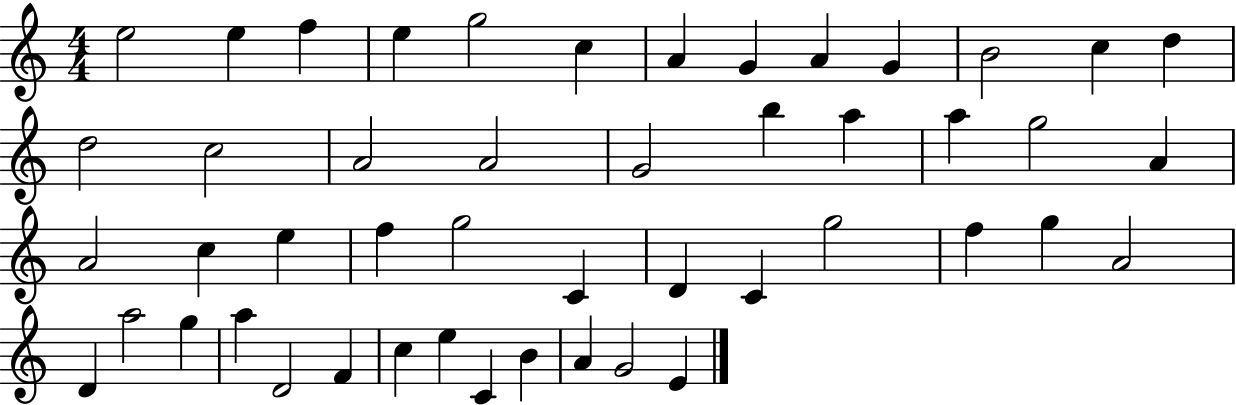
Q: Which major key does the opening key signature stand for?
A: C major